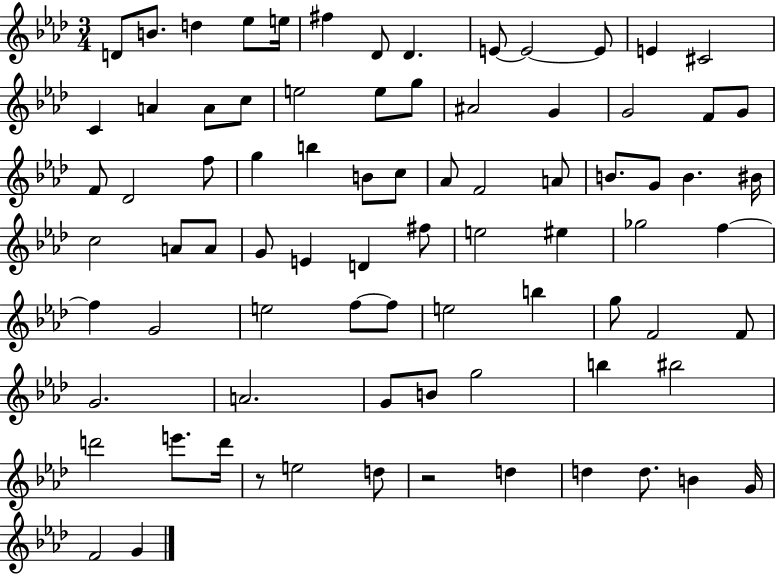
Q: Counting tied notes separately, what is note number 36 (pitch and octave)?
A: B4